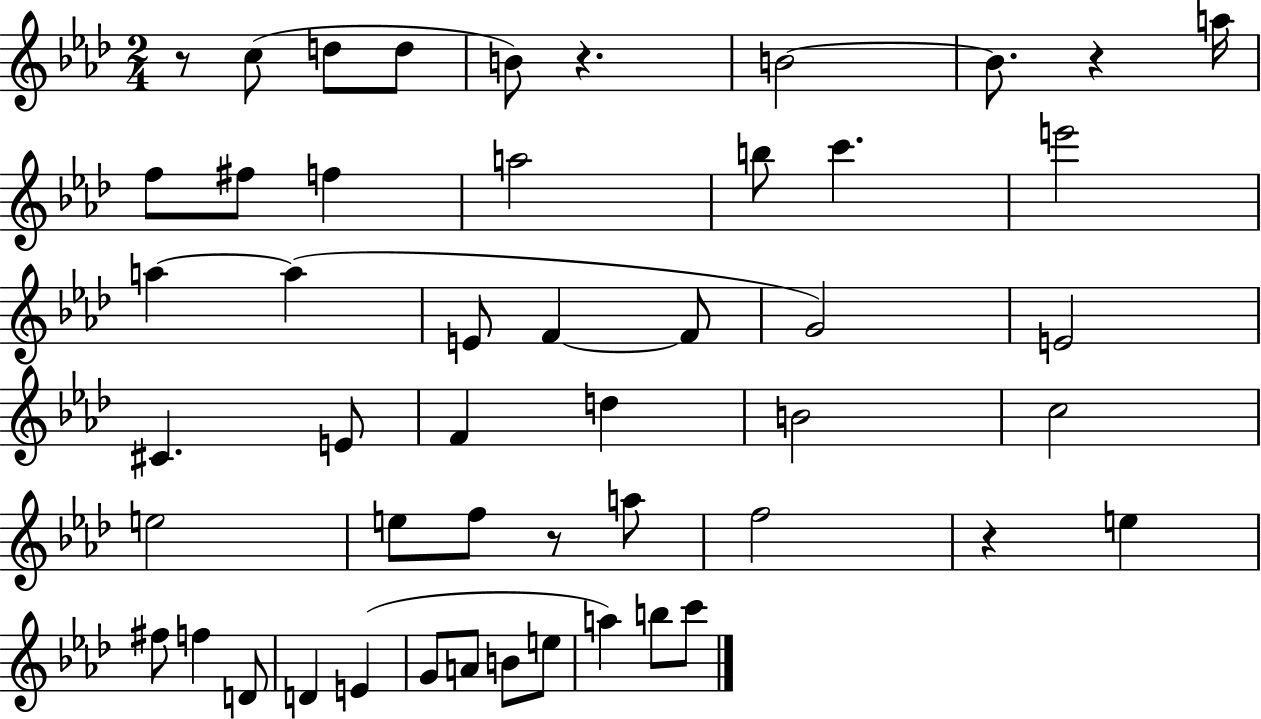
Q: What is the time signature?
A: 2/4